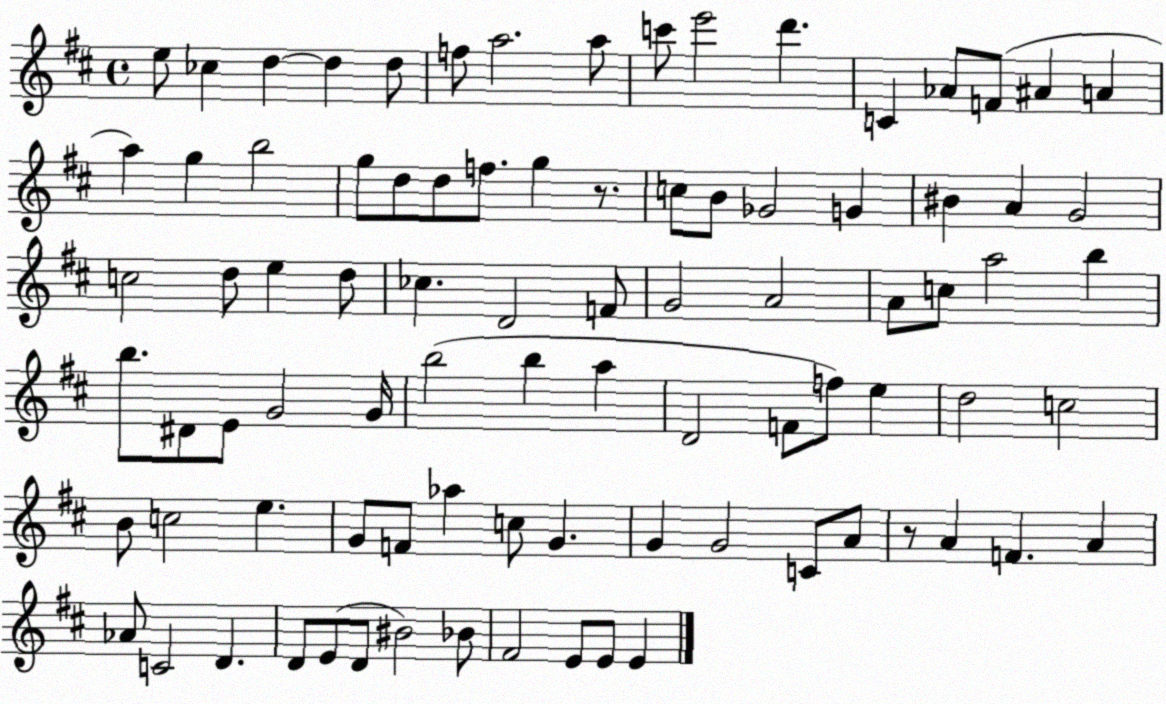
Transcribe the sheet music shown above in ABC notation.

X:1
T:
M:C
L:1/8
K:D
e _c2 d2- d2 d | =f a6 a | =c' e'4 d'3 | =C2 _A (=F ^A2 =A2 |
a2) g2 b4 | g d d =f3/2 g2 z3/2 | =c B _G4 =G2 | ^B2 A2 G4 |
=c4 d e2 d | _c3 D4 =F | G4 A4 | A =c a4 b2 |
b3/2 ^D E G4 G/2 | (b4 b2 a2 | D4 =F =f) e2 | d4 =c4 |
B =c4 e3 | G =F _a2 =c G3 | G2 G4 =C A | z A2 =F3 A2 |
_A =C4 D3 | D (E D ^B4) _B | F4 E E E2 |]